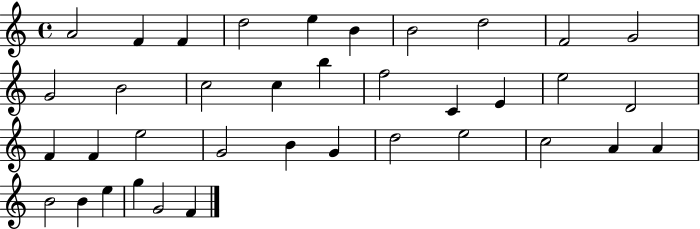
X:1
T:
M:C
L:1/8
K:C
A4 F2 F2 | d4 e2 B2 | B4 d4 | F4 G4 |
G4 B4 | c4 c2 b2 | f4 C2 E2 | e4 D4 |
F2 F2 e4 | G4 B2 G2 | d4 e4 | c4 A2 A2 |
B4 B2 e2 | g2 G4 F2 |]